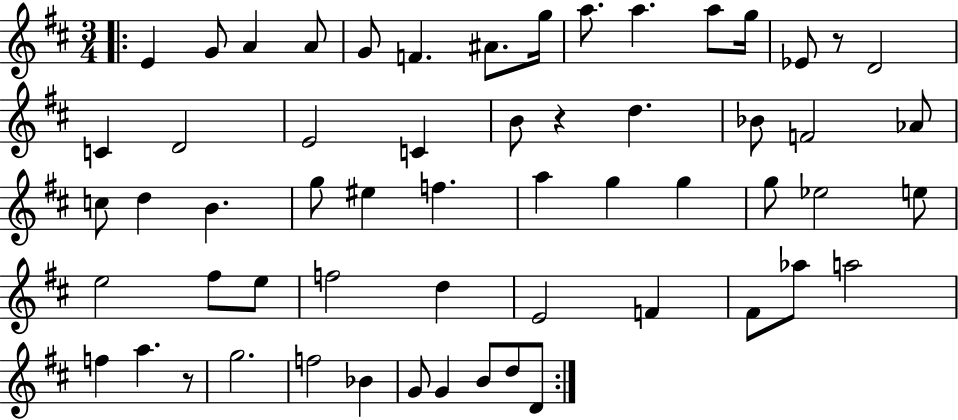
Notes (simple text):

E4/q G4/e A4/q A4/e G4/e F4/q. A#4/e. G5/s A5/e. A5/q. A5/e G5/s Eb4/e R/e D4/h C4/q D4/h E4/h C4/q B4/e R/q D5/q. Bb4/e F4/h Ab4/e C5/e D5/q B4/q. G5/e E#5/q F5/q. A5/q G5/q G5/q G5/e Eb5/h E5/e E5/h F#5/e E5/e F5/h D5/q E4/h F4/q F#4/e Ab5/e A5/h F5/q A5/q. R/e G5/h. F5/h Bb4/q G4/e G4/q B4/e D5/e D4/e